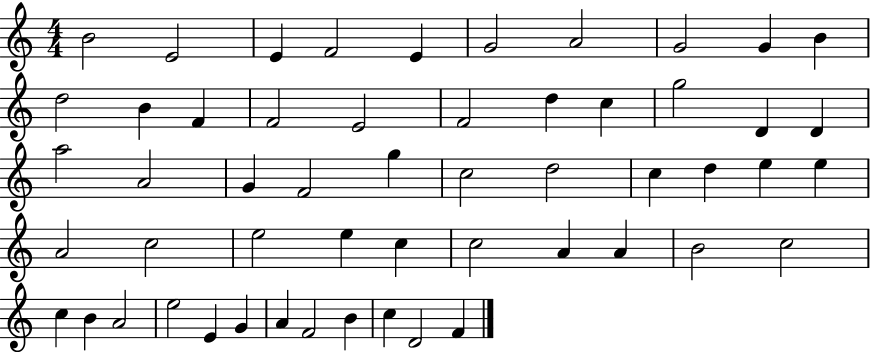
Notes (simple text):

B4/h E4/h E4/q F4/h E4/q G4/h A4/h G4/h G4/q B4/q D5/h B4/q F4/q F4/h E4/h F4/h D5/q C5/q G5/h D4/q D4/q A5/h A4/h G4/q F4/h G5/q C5/h D5/h C5/q D5/q E5/q E5/q A4/h C5/h E5/h E5/q C5/q C5/h A4/q A4/q B4/h C5/h C5/q B4/q A4/h E5/h E4/q G4/q A4/q F4/h B4/q C5/q D4/h F4/q